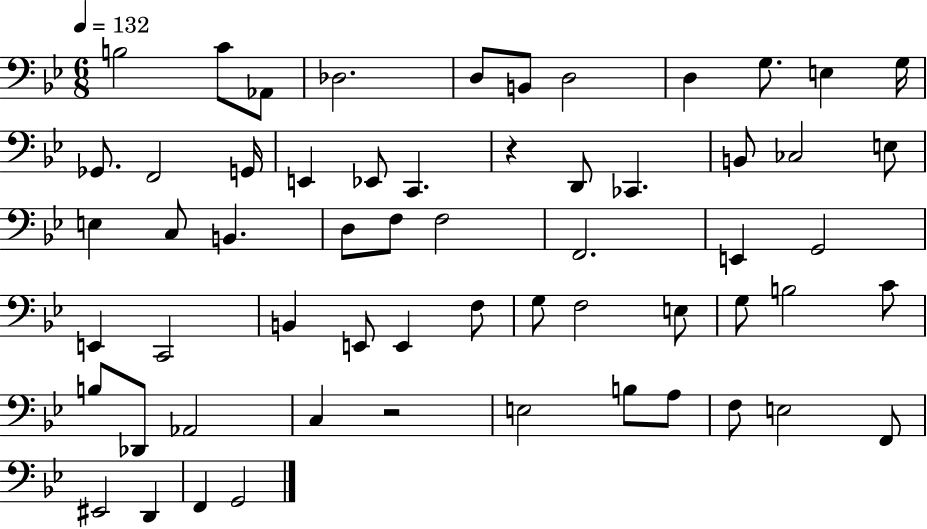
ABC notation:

X:1
T:
M:6/8
L:1/8
Q:1/4=132
K:Bb clef=bass
=B,4 C _A,, | _D,6 | D, =B,, D,4 | D,2 G,3/2 =E,2 G,/2 |
_G,,3/2 F,,4 =G,,/2 | =E,,2 _E,, C,,3 | z2 D,, _C,,3 | =B,, _C,4 =E, |
=E,2 C, =B,,3 | D, F, F,4 | F,,6 | =E,,2 G,,4 |
=E,,2 C,,4 | =B,,2 =E,, =E,,2 F, | G, F,4 =E, | G, =B,4 C |
=B, _D,, _A,,4 | C,2 z4 | =E,4 =B, A, | F, =E,4 F,, |
^E,,4 D,,2 | F,,2 G,,4 |]